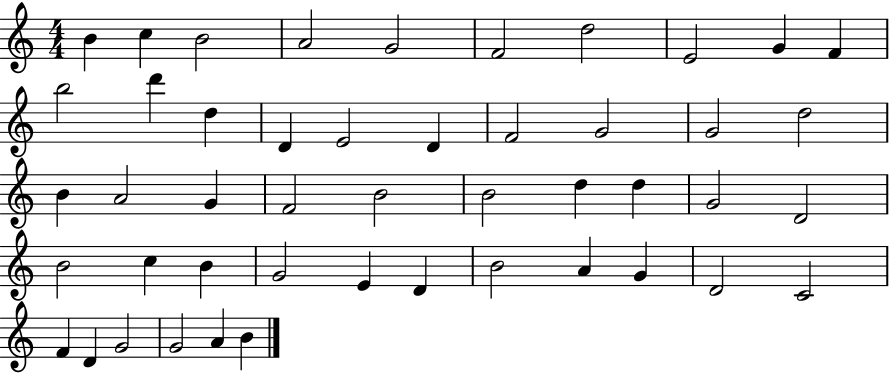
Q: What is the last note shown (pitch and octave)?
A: B4